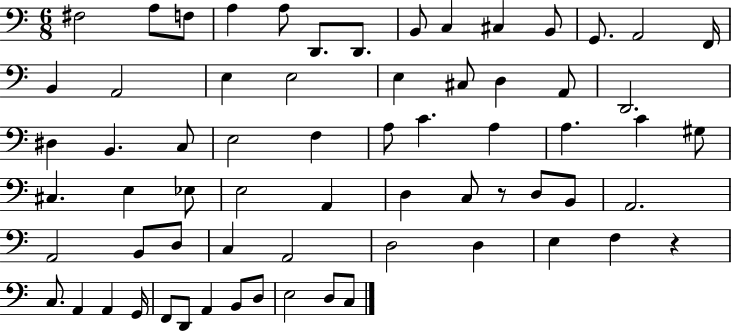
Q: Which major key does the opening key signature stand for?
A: C major